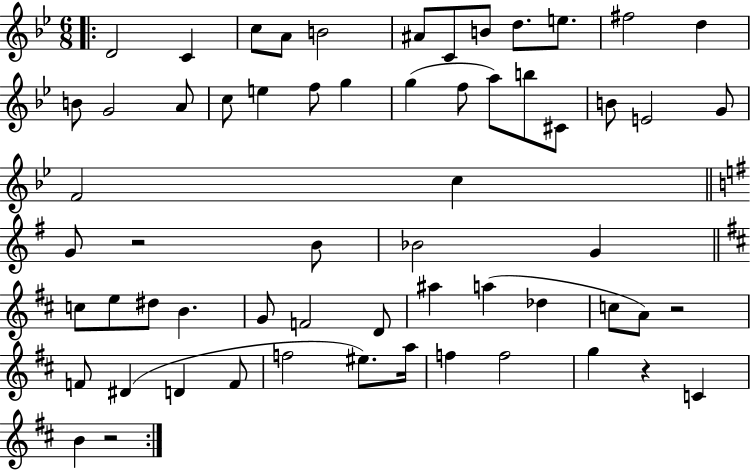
X:1
T:
M:6/8
L:1/8
K:Bb
|: D4 C2 | c A =B4 | ^A C =B d3/2 =e3/2 | ^f4 d2 |
=B G4 A | c =e2 f g2 | (g2 f a) =b ^C | =B =E4 G |
F4 c2 ||
K:G
G z4 B | _B4 G2 ||
K:D
=c e ^d B3 | G =F4 D | ^a2 (=a2 _d2 | =c A) z4 |
=F (^D2 =D2 =F | =f4 ^e3/2) a/2 | =f2 =f4 | g2 z2 =C2 |
B2 z4 :|